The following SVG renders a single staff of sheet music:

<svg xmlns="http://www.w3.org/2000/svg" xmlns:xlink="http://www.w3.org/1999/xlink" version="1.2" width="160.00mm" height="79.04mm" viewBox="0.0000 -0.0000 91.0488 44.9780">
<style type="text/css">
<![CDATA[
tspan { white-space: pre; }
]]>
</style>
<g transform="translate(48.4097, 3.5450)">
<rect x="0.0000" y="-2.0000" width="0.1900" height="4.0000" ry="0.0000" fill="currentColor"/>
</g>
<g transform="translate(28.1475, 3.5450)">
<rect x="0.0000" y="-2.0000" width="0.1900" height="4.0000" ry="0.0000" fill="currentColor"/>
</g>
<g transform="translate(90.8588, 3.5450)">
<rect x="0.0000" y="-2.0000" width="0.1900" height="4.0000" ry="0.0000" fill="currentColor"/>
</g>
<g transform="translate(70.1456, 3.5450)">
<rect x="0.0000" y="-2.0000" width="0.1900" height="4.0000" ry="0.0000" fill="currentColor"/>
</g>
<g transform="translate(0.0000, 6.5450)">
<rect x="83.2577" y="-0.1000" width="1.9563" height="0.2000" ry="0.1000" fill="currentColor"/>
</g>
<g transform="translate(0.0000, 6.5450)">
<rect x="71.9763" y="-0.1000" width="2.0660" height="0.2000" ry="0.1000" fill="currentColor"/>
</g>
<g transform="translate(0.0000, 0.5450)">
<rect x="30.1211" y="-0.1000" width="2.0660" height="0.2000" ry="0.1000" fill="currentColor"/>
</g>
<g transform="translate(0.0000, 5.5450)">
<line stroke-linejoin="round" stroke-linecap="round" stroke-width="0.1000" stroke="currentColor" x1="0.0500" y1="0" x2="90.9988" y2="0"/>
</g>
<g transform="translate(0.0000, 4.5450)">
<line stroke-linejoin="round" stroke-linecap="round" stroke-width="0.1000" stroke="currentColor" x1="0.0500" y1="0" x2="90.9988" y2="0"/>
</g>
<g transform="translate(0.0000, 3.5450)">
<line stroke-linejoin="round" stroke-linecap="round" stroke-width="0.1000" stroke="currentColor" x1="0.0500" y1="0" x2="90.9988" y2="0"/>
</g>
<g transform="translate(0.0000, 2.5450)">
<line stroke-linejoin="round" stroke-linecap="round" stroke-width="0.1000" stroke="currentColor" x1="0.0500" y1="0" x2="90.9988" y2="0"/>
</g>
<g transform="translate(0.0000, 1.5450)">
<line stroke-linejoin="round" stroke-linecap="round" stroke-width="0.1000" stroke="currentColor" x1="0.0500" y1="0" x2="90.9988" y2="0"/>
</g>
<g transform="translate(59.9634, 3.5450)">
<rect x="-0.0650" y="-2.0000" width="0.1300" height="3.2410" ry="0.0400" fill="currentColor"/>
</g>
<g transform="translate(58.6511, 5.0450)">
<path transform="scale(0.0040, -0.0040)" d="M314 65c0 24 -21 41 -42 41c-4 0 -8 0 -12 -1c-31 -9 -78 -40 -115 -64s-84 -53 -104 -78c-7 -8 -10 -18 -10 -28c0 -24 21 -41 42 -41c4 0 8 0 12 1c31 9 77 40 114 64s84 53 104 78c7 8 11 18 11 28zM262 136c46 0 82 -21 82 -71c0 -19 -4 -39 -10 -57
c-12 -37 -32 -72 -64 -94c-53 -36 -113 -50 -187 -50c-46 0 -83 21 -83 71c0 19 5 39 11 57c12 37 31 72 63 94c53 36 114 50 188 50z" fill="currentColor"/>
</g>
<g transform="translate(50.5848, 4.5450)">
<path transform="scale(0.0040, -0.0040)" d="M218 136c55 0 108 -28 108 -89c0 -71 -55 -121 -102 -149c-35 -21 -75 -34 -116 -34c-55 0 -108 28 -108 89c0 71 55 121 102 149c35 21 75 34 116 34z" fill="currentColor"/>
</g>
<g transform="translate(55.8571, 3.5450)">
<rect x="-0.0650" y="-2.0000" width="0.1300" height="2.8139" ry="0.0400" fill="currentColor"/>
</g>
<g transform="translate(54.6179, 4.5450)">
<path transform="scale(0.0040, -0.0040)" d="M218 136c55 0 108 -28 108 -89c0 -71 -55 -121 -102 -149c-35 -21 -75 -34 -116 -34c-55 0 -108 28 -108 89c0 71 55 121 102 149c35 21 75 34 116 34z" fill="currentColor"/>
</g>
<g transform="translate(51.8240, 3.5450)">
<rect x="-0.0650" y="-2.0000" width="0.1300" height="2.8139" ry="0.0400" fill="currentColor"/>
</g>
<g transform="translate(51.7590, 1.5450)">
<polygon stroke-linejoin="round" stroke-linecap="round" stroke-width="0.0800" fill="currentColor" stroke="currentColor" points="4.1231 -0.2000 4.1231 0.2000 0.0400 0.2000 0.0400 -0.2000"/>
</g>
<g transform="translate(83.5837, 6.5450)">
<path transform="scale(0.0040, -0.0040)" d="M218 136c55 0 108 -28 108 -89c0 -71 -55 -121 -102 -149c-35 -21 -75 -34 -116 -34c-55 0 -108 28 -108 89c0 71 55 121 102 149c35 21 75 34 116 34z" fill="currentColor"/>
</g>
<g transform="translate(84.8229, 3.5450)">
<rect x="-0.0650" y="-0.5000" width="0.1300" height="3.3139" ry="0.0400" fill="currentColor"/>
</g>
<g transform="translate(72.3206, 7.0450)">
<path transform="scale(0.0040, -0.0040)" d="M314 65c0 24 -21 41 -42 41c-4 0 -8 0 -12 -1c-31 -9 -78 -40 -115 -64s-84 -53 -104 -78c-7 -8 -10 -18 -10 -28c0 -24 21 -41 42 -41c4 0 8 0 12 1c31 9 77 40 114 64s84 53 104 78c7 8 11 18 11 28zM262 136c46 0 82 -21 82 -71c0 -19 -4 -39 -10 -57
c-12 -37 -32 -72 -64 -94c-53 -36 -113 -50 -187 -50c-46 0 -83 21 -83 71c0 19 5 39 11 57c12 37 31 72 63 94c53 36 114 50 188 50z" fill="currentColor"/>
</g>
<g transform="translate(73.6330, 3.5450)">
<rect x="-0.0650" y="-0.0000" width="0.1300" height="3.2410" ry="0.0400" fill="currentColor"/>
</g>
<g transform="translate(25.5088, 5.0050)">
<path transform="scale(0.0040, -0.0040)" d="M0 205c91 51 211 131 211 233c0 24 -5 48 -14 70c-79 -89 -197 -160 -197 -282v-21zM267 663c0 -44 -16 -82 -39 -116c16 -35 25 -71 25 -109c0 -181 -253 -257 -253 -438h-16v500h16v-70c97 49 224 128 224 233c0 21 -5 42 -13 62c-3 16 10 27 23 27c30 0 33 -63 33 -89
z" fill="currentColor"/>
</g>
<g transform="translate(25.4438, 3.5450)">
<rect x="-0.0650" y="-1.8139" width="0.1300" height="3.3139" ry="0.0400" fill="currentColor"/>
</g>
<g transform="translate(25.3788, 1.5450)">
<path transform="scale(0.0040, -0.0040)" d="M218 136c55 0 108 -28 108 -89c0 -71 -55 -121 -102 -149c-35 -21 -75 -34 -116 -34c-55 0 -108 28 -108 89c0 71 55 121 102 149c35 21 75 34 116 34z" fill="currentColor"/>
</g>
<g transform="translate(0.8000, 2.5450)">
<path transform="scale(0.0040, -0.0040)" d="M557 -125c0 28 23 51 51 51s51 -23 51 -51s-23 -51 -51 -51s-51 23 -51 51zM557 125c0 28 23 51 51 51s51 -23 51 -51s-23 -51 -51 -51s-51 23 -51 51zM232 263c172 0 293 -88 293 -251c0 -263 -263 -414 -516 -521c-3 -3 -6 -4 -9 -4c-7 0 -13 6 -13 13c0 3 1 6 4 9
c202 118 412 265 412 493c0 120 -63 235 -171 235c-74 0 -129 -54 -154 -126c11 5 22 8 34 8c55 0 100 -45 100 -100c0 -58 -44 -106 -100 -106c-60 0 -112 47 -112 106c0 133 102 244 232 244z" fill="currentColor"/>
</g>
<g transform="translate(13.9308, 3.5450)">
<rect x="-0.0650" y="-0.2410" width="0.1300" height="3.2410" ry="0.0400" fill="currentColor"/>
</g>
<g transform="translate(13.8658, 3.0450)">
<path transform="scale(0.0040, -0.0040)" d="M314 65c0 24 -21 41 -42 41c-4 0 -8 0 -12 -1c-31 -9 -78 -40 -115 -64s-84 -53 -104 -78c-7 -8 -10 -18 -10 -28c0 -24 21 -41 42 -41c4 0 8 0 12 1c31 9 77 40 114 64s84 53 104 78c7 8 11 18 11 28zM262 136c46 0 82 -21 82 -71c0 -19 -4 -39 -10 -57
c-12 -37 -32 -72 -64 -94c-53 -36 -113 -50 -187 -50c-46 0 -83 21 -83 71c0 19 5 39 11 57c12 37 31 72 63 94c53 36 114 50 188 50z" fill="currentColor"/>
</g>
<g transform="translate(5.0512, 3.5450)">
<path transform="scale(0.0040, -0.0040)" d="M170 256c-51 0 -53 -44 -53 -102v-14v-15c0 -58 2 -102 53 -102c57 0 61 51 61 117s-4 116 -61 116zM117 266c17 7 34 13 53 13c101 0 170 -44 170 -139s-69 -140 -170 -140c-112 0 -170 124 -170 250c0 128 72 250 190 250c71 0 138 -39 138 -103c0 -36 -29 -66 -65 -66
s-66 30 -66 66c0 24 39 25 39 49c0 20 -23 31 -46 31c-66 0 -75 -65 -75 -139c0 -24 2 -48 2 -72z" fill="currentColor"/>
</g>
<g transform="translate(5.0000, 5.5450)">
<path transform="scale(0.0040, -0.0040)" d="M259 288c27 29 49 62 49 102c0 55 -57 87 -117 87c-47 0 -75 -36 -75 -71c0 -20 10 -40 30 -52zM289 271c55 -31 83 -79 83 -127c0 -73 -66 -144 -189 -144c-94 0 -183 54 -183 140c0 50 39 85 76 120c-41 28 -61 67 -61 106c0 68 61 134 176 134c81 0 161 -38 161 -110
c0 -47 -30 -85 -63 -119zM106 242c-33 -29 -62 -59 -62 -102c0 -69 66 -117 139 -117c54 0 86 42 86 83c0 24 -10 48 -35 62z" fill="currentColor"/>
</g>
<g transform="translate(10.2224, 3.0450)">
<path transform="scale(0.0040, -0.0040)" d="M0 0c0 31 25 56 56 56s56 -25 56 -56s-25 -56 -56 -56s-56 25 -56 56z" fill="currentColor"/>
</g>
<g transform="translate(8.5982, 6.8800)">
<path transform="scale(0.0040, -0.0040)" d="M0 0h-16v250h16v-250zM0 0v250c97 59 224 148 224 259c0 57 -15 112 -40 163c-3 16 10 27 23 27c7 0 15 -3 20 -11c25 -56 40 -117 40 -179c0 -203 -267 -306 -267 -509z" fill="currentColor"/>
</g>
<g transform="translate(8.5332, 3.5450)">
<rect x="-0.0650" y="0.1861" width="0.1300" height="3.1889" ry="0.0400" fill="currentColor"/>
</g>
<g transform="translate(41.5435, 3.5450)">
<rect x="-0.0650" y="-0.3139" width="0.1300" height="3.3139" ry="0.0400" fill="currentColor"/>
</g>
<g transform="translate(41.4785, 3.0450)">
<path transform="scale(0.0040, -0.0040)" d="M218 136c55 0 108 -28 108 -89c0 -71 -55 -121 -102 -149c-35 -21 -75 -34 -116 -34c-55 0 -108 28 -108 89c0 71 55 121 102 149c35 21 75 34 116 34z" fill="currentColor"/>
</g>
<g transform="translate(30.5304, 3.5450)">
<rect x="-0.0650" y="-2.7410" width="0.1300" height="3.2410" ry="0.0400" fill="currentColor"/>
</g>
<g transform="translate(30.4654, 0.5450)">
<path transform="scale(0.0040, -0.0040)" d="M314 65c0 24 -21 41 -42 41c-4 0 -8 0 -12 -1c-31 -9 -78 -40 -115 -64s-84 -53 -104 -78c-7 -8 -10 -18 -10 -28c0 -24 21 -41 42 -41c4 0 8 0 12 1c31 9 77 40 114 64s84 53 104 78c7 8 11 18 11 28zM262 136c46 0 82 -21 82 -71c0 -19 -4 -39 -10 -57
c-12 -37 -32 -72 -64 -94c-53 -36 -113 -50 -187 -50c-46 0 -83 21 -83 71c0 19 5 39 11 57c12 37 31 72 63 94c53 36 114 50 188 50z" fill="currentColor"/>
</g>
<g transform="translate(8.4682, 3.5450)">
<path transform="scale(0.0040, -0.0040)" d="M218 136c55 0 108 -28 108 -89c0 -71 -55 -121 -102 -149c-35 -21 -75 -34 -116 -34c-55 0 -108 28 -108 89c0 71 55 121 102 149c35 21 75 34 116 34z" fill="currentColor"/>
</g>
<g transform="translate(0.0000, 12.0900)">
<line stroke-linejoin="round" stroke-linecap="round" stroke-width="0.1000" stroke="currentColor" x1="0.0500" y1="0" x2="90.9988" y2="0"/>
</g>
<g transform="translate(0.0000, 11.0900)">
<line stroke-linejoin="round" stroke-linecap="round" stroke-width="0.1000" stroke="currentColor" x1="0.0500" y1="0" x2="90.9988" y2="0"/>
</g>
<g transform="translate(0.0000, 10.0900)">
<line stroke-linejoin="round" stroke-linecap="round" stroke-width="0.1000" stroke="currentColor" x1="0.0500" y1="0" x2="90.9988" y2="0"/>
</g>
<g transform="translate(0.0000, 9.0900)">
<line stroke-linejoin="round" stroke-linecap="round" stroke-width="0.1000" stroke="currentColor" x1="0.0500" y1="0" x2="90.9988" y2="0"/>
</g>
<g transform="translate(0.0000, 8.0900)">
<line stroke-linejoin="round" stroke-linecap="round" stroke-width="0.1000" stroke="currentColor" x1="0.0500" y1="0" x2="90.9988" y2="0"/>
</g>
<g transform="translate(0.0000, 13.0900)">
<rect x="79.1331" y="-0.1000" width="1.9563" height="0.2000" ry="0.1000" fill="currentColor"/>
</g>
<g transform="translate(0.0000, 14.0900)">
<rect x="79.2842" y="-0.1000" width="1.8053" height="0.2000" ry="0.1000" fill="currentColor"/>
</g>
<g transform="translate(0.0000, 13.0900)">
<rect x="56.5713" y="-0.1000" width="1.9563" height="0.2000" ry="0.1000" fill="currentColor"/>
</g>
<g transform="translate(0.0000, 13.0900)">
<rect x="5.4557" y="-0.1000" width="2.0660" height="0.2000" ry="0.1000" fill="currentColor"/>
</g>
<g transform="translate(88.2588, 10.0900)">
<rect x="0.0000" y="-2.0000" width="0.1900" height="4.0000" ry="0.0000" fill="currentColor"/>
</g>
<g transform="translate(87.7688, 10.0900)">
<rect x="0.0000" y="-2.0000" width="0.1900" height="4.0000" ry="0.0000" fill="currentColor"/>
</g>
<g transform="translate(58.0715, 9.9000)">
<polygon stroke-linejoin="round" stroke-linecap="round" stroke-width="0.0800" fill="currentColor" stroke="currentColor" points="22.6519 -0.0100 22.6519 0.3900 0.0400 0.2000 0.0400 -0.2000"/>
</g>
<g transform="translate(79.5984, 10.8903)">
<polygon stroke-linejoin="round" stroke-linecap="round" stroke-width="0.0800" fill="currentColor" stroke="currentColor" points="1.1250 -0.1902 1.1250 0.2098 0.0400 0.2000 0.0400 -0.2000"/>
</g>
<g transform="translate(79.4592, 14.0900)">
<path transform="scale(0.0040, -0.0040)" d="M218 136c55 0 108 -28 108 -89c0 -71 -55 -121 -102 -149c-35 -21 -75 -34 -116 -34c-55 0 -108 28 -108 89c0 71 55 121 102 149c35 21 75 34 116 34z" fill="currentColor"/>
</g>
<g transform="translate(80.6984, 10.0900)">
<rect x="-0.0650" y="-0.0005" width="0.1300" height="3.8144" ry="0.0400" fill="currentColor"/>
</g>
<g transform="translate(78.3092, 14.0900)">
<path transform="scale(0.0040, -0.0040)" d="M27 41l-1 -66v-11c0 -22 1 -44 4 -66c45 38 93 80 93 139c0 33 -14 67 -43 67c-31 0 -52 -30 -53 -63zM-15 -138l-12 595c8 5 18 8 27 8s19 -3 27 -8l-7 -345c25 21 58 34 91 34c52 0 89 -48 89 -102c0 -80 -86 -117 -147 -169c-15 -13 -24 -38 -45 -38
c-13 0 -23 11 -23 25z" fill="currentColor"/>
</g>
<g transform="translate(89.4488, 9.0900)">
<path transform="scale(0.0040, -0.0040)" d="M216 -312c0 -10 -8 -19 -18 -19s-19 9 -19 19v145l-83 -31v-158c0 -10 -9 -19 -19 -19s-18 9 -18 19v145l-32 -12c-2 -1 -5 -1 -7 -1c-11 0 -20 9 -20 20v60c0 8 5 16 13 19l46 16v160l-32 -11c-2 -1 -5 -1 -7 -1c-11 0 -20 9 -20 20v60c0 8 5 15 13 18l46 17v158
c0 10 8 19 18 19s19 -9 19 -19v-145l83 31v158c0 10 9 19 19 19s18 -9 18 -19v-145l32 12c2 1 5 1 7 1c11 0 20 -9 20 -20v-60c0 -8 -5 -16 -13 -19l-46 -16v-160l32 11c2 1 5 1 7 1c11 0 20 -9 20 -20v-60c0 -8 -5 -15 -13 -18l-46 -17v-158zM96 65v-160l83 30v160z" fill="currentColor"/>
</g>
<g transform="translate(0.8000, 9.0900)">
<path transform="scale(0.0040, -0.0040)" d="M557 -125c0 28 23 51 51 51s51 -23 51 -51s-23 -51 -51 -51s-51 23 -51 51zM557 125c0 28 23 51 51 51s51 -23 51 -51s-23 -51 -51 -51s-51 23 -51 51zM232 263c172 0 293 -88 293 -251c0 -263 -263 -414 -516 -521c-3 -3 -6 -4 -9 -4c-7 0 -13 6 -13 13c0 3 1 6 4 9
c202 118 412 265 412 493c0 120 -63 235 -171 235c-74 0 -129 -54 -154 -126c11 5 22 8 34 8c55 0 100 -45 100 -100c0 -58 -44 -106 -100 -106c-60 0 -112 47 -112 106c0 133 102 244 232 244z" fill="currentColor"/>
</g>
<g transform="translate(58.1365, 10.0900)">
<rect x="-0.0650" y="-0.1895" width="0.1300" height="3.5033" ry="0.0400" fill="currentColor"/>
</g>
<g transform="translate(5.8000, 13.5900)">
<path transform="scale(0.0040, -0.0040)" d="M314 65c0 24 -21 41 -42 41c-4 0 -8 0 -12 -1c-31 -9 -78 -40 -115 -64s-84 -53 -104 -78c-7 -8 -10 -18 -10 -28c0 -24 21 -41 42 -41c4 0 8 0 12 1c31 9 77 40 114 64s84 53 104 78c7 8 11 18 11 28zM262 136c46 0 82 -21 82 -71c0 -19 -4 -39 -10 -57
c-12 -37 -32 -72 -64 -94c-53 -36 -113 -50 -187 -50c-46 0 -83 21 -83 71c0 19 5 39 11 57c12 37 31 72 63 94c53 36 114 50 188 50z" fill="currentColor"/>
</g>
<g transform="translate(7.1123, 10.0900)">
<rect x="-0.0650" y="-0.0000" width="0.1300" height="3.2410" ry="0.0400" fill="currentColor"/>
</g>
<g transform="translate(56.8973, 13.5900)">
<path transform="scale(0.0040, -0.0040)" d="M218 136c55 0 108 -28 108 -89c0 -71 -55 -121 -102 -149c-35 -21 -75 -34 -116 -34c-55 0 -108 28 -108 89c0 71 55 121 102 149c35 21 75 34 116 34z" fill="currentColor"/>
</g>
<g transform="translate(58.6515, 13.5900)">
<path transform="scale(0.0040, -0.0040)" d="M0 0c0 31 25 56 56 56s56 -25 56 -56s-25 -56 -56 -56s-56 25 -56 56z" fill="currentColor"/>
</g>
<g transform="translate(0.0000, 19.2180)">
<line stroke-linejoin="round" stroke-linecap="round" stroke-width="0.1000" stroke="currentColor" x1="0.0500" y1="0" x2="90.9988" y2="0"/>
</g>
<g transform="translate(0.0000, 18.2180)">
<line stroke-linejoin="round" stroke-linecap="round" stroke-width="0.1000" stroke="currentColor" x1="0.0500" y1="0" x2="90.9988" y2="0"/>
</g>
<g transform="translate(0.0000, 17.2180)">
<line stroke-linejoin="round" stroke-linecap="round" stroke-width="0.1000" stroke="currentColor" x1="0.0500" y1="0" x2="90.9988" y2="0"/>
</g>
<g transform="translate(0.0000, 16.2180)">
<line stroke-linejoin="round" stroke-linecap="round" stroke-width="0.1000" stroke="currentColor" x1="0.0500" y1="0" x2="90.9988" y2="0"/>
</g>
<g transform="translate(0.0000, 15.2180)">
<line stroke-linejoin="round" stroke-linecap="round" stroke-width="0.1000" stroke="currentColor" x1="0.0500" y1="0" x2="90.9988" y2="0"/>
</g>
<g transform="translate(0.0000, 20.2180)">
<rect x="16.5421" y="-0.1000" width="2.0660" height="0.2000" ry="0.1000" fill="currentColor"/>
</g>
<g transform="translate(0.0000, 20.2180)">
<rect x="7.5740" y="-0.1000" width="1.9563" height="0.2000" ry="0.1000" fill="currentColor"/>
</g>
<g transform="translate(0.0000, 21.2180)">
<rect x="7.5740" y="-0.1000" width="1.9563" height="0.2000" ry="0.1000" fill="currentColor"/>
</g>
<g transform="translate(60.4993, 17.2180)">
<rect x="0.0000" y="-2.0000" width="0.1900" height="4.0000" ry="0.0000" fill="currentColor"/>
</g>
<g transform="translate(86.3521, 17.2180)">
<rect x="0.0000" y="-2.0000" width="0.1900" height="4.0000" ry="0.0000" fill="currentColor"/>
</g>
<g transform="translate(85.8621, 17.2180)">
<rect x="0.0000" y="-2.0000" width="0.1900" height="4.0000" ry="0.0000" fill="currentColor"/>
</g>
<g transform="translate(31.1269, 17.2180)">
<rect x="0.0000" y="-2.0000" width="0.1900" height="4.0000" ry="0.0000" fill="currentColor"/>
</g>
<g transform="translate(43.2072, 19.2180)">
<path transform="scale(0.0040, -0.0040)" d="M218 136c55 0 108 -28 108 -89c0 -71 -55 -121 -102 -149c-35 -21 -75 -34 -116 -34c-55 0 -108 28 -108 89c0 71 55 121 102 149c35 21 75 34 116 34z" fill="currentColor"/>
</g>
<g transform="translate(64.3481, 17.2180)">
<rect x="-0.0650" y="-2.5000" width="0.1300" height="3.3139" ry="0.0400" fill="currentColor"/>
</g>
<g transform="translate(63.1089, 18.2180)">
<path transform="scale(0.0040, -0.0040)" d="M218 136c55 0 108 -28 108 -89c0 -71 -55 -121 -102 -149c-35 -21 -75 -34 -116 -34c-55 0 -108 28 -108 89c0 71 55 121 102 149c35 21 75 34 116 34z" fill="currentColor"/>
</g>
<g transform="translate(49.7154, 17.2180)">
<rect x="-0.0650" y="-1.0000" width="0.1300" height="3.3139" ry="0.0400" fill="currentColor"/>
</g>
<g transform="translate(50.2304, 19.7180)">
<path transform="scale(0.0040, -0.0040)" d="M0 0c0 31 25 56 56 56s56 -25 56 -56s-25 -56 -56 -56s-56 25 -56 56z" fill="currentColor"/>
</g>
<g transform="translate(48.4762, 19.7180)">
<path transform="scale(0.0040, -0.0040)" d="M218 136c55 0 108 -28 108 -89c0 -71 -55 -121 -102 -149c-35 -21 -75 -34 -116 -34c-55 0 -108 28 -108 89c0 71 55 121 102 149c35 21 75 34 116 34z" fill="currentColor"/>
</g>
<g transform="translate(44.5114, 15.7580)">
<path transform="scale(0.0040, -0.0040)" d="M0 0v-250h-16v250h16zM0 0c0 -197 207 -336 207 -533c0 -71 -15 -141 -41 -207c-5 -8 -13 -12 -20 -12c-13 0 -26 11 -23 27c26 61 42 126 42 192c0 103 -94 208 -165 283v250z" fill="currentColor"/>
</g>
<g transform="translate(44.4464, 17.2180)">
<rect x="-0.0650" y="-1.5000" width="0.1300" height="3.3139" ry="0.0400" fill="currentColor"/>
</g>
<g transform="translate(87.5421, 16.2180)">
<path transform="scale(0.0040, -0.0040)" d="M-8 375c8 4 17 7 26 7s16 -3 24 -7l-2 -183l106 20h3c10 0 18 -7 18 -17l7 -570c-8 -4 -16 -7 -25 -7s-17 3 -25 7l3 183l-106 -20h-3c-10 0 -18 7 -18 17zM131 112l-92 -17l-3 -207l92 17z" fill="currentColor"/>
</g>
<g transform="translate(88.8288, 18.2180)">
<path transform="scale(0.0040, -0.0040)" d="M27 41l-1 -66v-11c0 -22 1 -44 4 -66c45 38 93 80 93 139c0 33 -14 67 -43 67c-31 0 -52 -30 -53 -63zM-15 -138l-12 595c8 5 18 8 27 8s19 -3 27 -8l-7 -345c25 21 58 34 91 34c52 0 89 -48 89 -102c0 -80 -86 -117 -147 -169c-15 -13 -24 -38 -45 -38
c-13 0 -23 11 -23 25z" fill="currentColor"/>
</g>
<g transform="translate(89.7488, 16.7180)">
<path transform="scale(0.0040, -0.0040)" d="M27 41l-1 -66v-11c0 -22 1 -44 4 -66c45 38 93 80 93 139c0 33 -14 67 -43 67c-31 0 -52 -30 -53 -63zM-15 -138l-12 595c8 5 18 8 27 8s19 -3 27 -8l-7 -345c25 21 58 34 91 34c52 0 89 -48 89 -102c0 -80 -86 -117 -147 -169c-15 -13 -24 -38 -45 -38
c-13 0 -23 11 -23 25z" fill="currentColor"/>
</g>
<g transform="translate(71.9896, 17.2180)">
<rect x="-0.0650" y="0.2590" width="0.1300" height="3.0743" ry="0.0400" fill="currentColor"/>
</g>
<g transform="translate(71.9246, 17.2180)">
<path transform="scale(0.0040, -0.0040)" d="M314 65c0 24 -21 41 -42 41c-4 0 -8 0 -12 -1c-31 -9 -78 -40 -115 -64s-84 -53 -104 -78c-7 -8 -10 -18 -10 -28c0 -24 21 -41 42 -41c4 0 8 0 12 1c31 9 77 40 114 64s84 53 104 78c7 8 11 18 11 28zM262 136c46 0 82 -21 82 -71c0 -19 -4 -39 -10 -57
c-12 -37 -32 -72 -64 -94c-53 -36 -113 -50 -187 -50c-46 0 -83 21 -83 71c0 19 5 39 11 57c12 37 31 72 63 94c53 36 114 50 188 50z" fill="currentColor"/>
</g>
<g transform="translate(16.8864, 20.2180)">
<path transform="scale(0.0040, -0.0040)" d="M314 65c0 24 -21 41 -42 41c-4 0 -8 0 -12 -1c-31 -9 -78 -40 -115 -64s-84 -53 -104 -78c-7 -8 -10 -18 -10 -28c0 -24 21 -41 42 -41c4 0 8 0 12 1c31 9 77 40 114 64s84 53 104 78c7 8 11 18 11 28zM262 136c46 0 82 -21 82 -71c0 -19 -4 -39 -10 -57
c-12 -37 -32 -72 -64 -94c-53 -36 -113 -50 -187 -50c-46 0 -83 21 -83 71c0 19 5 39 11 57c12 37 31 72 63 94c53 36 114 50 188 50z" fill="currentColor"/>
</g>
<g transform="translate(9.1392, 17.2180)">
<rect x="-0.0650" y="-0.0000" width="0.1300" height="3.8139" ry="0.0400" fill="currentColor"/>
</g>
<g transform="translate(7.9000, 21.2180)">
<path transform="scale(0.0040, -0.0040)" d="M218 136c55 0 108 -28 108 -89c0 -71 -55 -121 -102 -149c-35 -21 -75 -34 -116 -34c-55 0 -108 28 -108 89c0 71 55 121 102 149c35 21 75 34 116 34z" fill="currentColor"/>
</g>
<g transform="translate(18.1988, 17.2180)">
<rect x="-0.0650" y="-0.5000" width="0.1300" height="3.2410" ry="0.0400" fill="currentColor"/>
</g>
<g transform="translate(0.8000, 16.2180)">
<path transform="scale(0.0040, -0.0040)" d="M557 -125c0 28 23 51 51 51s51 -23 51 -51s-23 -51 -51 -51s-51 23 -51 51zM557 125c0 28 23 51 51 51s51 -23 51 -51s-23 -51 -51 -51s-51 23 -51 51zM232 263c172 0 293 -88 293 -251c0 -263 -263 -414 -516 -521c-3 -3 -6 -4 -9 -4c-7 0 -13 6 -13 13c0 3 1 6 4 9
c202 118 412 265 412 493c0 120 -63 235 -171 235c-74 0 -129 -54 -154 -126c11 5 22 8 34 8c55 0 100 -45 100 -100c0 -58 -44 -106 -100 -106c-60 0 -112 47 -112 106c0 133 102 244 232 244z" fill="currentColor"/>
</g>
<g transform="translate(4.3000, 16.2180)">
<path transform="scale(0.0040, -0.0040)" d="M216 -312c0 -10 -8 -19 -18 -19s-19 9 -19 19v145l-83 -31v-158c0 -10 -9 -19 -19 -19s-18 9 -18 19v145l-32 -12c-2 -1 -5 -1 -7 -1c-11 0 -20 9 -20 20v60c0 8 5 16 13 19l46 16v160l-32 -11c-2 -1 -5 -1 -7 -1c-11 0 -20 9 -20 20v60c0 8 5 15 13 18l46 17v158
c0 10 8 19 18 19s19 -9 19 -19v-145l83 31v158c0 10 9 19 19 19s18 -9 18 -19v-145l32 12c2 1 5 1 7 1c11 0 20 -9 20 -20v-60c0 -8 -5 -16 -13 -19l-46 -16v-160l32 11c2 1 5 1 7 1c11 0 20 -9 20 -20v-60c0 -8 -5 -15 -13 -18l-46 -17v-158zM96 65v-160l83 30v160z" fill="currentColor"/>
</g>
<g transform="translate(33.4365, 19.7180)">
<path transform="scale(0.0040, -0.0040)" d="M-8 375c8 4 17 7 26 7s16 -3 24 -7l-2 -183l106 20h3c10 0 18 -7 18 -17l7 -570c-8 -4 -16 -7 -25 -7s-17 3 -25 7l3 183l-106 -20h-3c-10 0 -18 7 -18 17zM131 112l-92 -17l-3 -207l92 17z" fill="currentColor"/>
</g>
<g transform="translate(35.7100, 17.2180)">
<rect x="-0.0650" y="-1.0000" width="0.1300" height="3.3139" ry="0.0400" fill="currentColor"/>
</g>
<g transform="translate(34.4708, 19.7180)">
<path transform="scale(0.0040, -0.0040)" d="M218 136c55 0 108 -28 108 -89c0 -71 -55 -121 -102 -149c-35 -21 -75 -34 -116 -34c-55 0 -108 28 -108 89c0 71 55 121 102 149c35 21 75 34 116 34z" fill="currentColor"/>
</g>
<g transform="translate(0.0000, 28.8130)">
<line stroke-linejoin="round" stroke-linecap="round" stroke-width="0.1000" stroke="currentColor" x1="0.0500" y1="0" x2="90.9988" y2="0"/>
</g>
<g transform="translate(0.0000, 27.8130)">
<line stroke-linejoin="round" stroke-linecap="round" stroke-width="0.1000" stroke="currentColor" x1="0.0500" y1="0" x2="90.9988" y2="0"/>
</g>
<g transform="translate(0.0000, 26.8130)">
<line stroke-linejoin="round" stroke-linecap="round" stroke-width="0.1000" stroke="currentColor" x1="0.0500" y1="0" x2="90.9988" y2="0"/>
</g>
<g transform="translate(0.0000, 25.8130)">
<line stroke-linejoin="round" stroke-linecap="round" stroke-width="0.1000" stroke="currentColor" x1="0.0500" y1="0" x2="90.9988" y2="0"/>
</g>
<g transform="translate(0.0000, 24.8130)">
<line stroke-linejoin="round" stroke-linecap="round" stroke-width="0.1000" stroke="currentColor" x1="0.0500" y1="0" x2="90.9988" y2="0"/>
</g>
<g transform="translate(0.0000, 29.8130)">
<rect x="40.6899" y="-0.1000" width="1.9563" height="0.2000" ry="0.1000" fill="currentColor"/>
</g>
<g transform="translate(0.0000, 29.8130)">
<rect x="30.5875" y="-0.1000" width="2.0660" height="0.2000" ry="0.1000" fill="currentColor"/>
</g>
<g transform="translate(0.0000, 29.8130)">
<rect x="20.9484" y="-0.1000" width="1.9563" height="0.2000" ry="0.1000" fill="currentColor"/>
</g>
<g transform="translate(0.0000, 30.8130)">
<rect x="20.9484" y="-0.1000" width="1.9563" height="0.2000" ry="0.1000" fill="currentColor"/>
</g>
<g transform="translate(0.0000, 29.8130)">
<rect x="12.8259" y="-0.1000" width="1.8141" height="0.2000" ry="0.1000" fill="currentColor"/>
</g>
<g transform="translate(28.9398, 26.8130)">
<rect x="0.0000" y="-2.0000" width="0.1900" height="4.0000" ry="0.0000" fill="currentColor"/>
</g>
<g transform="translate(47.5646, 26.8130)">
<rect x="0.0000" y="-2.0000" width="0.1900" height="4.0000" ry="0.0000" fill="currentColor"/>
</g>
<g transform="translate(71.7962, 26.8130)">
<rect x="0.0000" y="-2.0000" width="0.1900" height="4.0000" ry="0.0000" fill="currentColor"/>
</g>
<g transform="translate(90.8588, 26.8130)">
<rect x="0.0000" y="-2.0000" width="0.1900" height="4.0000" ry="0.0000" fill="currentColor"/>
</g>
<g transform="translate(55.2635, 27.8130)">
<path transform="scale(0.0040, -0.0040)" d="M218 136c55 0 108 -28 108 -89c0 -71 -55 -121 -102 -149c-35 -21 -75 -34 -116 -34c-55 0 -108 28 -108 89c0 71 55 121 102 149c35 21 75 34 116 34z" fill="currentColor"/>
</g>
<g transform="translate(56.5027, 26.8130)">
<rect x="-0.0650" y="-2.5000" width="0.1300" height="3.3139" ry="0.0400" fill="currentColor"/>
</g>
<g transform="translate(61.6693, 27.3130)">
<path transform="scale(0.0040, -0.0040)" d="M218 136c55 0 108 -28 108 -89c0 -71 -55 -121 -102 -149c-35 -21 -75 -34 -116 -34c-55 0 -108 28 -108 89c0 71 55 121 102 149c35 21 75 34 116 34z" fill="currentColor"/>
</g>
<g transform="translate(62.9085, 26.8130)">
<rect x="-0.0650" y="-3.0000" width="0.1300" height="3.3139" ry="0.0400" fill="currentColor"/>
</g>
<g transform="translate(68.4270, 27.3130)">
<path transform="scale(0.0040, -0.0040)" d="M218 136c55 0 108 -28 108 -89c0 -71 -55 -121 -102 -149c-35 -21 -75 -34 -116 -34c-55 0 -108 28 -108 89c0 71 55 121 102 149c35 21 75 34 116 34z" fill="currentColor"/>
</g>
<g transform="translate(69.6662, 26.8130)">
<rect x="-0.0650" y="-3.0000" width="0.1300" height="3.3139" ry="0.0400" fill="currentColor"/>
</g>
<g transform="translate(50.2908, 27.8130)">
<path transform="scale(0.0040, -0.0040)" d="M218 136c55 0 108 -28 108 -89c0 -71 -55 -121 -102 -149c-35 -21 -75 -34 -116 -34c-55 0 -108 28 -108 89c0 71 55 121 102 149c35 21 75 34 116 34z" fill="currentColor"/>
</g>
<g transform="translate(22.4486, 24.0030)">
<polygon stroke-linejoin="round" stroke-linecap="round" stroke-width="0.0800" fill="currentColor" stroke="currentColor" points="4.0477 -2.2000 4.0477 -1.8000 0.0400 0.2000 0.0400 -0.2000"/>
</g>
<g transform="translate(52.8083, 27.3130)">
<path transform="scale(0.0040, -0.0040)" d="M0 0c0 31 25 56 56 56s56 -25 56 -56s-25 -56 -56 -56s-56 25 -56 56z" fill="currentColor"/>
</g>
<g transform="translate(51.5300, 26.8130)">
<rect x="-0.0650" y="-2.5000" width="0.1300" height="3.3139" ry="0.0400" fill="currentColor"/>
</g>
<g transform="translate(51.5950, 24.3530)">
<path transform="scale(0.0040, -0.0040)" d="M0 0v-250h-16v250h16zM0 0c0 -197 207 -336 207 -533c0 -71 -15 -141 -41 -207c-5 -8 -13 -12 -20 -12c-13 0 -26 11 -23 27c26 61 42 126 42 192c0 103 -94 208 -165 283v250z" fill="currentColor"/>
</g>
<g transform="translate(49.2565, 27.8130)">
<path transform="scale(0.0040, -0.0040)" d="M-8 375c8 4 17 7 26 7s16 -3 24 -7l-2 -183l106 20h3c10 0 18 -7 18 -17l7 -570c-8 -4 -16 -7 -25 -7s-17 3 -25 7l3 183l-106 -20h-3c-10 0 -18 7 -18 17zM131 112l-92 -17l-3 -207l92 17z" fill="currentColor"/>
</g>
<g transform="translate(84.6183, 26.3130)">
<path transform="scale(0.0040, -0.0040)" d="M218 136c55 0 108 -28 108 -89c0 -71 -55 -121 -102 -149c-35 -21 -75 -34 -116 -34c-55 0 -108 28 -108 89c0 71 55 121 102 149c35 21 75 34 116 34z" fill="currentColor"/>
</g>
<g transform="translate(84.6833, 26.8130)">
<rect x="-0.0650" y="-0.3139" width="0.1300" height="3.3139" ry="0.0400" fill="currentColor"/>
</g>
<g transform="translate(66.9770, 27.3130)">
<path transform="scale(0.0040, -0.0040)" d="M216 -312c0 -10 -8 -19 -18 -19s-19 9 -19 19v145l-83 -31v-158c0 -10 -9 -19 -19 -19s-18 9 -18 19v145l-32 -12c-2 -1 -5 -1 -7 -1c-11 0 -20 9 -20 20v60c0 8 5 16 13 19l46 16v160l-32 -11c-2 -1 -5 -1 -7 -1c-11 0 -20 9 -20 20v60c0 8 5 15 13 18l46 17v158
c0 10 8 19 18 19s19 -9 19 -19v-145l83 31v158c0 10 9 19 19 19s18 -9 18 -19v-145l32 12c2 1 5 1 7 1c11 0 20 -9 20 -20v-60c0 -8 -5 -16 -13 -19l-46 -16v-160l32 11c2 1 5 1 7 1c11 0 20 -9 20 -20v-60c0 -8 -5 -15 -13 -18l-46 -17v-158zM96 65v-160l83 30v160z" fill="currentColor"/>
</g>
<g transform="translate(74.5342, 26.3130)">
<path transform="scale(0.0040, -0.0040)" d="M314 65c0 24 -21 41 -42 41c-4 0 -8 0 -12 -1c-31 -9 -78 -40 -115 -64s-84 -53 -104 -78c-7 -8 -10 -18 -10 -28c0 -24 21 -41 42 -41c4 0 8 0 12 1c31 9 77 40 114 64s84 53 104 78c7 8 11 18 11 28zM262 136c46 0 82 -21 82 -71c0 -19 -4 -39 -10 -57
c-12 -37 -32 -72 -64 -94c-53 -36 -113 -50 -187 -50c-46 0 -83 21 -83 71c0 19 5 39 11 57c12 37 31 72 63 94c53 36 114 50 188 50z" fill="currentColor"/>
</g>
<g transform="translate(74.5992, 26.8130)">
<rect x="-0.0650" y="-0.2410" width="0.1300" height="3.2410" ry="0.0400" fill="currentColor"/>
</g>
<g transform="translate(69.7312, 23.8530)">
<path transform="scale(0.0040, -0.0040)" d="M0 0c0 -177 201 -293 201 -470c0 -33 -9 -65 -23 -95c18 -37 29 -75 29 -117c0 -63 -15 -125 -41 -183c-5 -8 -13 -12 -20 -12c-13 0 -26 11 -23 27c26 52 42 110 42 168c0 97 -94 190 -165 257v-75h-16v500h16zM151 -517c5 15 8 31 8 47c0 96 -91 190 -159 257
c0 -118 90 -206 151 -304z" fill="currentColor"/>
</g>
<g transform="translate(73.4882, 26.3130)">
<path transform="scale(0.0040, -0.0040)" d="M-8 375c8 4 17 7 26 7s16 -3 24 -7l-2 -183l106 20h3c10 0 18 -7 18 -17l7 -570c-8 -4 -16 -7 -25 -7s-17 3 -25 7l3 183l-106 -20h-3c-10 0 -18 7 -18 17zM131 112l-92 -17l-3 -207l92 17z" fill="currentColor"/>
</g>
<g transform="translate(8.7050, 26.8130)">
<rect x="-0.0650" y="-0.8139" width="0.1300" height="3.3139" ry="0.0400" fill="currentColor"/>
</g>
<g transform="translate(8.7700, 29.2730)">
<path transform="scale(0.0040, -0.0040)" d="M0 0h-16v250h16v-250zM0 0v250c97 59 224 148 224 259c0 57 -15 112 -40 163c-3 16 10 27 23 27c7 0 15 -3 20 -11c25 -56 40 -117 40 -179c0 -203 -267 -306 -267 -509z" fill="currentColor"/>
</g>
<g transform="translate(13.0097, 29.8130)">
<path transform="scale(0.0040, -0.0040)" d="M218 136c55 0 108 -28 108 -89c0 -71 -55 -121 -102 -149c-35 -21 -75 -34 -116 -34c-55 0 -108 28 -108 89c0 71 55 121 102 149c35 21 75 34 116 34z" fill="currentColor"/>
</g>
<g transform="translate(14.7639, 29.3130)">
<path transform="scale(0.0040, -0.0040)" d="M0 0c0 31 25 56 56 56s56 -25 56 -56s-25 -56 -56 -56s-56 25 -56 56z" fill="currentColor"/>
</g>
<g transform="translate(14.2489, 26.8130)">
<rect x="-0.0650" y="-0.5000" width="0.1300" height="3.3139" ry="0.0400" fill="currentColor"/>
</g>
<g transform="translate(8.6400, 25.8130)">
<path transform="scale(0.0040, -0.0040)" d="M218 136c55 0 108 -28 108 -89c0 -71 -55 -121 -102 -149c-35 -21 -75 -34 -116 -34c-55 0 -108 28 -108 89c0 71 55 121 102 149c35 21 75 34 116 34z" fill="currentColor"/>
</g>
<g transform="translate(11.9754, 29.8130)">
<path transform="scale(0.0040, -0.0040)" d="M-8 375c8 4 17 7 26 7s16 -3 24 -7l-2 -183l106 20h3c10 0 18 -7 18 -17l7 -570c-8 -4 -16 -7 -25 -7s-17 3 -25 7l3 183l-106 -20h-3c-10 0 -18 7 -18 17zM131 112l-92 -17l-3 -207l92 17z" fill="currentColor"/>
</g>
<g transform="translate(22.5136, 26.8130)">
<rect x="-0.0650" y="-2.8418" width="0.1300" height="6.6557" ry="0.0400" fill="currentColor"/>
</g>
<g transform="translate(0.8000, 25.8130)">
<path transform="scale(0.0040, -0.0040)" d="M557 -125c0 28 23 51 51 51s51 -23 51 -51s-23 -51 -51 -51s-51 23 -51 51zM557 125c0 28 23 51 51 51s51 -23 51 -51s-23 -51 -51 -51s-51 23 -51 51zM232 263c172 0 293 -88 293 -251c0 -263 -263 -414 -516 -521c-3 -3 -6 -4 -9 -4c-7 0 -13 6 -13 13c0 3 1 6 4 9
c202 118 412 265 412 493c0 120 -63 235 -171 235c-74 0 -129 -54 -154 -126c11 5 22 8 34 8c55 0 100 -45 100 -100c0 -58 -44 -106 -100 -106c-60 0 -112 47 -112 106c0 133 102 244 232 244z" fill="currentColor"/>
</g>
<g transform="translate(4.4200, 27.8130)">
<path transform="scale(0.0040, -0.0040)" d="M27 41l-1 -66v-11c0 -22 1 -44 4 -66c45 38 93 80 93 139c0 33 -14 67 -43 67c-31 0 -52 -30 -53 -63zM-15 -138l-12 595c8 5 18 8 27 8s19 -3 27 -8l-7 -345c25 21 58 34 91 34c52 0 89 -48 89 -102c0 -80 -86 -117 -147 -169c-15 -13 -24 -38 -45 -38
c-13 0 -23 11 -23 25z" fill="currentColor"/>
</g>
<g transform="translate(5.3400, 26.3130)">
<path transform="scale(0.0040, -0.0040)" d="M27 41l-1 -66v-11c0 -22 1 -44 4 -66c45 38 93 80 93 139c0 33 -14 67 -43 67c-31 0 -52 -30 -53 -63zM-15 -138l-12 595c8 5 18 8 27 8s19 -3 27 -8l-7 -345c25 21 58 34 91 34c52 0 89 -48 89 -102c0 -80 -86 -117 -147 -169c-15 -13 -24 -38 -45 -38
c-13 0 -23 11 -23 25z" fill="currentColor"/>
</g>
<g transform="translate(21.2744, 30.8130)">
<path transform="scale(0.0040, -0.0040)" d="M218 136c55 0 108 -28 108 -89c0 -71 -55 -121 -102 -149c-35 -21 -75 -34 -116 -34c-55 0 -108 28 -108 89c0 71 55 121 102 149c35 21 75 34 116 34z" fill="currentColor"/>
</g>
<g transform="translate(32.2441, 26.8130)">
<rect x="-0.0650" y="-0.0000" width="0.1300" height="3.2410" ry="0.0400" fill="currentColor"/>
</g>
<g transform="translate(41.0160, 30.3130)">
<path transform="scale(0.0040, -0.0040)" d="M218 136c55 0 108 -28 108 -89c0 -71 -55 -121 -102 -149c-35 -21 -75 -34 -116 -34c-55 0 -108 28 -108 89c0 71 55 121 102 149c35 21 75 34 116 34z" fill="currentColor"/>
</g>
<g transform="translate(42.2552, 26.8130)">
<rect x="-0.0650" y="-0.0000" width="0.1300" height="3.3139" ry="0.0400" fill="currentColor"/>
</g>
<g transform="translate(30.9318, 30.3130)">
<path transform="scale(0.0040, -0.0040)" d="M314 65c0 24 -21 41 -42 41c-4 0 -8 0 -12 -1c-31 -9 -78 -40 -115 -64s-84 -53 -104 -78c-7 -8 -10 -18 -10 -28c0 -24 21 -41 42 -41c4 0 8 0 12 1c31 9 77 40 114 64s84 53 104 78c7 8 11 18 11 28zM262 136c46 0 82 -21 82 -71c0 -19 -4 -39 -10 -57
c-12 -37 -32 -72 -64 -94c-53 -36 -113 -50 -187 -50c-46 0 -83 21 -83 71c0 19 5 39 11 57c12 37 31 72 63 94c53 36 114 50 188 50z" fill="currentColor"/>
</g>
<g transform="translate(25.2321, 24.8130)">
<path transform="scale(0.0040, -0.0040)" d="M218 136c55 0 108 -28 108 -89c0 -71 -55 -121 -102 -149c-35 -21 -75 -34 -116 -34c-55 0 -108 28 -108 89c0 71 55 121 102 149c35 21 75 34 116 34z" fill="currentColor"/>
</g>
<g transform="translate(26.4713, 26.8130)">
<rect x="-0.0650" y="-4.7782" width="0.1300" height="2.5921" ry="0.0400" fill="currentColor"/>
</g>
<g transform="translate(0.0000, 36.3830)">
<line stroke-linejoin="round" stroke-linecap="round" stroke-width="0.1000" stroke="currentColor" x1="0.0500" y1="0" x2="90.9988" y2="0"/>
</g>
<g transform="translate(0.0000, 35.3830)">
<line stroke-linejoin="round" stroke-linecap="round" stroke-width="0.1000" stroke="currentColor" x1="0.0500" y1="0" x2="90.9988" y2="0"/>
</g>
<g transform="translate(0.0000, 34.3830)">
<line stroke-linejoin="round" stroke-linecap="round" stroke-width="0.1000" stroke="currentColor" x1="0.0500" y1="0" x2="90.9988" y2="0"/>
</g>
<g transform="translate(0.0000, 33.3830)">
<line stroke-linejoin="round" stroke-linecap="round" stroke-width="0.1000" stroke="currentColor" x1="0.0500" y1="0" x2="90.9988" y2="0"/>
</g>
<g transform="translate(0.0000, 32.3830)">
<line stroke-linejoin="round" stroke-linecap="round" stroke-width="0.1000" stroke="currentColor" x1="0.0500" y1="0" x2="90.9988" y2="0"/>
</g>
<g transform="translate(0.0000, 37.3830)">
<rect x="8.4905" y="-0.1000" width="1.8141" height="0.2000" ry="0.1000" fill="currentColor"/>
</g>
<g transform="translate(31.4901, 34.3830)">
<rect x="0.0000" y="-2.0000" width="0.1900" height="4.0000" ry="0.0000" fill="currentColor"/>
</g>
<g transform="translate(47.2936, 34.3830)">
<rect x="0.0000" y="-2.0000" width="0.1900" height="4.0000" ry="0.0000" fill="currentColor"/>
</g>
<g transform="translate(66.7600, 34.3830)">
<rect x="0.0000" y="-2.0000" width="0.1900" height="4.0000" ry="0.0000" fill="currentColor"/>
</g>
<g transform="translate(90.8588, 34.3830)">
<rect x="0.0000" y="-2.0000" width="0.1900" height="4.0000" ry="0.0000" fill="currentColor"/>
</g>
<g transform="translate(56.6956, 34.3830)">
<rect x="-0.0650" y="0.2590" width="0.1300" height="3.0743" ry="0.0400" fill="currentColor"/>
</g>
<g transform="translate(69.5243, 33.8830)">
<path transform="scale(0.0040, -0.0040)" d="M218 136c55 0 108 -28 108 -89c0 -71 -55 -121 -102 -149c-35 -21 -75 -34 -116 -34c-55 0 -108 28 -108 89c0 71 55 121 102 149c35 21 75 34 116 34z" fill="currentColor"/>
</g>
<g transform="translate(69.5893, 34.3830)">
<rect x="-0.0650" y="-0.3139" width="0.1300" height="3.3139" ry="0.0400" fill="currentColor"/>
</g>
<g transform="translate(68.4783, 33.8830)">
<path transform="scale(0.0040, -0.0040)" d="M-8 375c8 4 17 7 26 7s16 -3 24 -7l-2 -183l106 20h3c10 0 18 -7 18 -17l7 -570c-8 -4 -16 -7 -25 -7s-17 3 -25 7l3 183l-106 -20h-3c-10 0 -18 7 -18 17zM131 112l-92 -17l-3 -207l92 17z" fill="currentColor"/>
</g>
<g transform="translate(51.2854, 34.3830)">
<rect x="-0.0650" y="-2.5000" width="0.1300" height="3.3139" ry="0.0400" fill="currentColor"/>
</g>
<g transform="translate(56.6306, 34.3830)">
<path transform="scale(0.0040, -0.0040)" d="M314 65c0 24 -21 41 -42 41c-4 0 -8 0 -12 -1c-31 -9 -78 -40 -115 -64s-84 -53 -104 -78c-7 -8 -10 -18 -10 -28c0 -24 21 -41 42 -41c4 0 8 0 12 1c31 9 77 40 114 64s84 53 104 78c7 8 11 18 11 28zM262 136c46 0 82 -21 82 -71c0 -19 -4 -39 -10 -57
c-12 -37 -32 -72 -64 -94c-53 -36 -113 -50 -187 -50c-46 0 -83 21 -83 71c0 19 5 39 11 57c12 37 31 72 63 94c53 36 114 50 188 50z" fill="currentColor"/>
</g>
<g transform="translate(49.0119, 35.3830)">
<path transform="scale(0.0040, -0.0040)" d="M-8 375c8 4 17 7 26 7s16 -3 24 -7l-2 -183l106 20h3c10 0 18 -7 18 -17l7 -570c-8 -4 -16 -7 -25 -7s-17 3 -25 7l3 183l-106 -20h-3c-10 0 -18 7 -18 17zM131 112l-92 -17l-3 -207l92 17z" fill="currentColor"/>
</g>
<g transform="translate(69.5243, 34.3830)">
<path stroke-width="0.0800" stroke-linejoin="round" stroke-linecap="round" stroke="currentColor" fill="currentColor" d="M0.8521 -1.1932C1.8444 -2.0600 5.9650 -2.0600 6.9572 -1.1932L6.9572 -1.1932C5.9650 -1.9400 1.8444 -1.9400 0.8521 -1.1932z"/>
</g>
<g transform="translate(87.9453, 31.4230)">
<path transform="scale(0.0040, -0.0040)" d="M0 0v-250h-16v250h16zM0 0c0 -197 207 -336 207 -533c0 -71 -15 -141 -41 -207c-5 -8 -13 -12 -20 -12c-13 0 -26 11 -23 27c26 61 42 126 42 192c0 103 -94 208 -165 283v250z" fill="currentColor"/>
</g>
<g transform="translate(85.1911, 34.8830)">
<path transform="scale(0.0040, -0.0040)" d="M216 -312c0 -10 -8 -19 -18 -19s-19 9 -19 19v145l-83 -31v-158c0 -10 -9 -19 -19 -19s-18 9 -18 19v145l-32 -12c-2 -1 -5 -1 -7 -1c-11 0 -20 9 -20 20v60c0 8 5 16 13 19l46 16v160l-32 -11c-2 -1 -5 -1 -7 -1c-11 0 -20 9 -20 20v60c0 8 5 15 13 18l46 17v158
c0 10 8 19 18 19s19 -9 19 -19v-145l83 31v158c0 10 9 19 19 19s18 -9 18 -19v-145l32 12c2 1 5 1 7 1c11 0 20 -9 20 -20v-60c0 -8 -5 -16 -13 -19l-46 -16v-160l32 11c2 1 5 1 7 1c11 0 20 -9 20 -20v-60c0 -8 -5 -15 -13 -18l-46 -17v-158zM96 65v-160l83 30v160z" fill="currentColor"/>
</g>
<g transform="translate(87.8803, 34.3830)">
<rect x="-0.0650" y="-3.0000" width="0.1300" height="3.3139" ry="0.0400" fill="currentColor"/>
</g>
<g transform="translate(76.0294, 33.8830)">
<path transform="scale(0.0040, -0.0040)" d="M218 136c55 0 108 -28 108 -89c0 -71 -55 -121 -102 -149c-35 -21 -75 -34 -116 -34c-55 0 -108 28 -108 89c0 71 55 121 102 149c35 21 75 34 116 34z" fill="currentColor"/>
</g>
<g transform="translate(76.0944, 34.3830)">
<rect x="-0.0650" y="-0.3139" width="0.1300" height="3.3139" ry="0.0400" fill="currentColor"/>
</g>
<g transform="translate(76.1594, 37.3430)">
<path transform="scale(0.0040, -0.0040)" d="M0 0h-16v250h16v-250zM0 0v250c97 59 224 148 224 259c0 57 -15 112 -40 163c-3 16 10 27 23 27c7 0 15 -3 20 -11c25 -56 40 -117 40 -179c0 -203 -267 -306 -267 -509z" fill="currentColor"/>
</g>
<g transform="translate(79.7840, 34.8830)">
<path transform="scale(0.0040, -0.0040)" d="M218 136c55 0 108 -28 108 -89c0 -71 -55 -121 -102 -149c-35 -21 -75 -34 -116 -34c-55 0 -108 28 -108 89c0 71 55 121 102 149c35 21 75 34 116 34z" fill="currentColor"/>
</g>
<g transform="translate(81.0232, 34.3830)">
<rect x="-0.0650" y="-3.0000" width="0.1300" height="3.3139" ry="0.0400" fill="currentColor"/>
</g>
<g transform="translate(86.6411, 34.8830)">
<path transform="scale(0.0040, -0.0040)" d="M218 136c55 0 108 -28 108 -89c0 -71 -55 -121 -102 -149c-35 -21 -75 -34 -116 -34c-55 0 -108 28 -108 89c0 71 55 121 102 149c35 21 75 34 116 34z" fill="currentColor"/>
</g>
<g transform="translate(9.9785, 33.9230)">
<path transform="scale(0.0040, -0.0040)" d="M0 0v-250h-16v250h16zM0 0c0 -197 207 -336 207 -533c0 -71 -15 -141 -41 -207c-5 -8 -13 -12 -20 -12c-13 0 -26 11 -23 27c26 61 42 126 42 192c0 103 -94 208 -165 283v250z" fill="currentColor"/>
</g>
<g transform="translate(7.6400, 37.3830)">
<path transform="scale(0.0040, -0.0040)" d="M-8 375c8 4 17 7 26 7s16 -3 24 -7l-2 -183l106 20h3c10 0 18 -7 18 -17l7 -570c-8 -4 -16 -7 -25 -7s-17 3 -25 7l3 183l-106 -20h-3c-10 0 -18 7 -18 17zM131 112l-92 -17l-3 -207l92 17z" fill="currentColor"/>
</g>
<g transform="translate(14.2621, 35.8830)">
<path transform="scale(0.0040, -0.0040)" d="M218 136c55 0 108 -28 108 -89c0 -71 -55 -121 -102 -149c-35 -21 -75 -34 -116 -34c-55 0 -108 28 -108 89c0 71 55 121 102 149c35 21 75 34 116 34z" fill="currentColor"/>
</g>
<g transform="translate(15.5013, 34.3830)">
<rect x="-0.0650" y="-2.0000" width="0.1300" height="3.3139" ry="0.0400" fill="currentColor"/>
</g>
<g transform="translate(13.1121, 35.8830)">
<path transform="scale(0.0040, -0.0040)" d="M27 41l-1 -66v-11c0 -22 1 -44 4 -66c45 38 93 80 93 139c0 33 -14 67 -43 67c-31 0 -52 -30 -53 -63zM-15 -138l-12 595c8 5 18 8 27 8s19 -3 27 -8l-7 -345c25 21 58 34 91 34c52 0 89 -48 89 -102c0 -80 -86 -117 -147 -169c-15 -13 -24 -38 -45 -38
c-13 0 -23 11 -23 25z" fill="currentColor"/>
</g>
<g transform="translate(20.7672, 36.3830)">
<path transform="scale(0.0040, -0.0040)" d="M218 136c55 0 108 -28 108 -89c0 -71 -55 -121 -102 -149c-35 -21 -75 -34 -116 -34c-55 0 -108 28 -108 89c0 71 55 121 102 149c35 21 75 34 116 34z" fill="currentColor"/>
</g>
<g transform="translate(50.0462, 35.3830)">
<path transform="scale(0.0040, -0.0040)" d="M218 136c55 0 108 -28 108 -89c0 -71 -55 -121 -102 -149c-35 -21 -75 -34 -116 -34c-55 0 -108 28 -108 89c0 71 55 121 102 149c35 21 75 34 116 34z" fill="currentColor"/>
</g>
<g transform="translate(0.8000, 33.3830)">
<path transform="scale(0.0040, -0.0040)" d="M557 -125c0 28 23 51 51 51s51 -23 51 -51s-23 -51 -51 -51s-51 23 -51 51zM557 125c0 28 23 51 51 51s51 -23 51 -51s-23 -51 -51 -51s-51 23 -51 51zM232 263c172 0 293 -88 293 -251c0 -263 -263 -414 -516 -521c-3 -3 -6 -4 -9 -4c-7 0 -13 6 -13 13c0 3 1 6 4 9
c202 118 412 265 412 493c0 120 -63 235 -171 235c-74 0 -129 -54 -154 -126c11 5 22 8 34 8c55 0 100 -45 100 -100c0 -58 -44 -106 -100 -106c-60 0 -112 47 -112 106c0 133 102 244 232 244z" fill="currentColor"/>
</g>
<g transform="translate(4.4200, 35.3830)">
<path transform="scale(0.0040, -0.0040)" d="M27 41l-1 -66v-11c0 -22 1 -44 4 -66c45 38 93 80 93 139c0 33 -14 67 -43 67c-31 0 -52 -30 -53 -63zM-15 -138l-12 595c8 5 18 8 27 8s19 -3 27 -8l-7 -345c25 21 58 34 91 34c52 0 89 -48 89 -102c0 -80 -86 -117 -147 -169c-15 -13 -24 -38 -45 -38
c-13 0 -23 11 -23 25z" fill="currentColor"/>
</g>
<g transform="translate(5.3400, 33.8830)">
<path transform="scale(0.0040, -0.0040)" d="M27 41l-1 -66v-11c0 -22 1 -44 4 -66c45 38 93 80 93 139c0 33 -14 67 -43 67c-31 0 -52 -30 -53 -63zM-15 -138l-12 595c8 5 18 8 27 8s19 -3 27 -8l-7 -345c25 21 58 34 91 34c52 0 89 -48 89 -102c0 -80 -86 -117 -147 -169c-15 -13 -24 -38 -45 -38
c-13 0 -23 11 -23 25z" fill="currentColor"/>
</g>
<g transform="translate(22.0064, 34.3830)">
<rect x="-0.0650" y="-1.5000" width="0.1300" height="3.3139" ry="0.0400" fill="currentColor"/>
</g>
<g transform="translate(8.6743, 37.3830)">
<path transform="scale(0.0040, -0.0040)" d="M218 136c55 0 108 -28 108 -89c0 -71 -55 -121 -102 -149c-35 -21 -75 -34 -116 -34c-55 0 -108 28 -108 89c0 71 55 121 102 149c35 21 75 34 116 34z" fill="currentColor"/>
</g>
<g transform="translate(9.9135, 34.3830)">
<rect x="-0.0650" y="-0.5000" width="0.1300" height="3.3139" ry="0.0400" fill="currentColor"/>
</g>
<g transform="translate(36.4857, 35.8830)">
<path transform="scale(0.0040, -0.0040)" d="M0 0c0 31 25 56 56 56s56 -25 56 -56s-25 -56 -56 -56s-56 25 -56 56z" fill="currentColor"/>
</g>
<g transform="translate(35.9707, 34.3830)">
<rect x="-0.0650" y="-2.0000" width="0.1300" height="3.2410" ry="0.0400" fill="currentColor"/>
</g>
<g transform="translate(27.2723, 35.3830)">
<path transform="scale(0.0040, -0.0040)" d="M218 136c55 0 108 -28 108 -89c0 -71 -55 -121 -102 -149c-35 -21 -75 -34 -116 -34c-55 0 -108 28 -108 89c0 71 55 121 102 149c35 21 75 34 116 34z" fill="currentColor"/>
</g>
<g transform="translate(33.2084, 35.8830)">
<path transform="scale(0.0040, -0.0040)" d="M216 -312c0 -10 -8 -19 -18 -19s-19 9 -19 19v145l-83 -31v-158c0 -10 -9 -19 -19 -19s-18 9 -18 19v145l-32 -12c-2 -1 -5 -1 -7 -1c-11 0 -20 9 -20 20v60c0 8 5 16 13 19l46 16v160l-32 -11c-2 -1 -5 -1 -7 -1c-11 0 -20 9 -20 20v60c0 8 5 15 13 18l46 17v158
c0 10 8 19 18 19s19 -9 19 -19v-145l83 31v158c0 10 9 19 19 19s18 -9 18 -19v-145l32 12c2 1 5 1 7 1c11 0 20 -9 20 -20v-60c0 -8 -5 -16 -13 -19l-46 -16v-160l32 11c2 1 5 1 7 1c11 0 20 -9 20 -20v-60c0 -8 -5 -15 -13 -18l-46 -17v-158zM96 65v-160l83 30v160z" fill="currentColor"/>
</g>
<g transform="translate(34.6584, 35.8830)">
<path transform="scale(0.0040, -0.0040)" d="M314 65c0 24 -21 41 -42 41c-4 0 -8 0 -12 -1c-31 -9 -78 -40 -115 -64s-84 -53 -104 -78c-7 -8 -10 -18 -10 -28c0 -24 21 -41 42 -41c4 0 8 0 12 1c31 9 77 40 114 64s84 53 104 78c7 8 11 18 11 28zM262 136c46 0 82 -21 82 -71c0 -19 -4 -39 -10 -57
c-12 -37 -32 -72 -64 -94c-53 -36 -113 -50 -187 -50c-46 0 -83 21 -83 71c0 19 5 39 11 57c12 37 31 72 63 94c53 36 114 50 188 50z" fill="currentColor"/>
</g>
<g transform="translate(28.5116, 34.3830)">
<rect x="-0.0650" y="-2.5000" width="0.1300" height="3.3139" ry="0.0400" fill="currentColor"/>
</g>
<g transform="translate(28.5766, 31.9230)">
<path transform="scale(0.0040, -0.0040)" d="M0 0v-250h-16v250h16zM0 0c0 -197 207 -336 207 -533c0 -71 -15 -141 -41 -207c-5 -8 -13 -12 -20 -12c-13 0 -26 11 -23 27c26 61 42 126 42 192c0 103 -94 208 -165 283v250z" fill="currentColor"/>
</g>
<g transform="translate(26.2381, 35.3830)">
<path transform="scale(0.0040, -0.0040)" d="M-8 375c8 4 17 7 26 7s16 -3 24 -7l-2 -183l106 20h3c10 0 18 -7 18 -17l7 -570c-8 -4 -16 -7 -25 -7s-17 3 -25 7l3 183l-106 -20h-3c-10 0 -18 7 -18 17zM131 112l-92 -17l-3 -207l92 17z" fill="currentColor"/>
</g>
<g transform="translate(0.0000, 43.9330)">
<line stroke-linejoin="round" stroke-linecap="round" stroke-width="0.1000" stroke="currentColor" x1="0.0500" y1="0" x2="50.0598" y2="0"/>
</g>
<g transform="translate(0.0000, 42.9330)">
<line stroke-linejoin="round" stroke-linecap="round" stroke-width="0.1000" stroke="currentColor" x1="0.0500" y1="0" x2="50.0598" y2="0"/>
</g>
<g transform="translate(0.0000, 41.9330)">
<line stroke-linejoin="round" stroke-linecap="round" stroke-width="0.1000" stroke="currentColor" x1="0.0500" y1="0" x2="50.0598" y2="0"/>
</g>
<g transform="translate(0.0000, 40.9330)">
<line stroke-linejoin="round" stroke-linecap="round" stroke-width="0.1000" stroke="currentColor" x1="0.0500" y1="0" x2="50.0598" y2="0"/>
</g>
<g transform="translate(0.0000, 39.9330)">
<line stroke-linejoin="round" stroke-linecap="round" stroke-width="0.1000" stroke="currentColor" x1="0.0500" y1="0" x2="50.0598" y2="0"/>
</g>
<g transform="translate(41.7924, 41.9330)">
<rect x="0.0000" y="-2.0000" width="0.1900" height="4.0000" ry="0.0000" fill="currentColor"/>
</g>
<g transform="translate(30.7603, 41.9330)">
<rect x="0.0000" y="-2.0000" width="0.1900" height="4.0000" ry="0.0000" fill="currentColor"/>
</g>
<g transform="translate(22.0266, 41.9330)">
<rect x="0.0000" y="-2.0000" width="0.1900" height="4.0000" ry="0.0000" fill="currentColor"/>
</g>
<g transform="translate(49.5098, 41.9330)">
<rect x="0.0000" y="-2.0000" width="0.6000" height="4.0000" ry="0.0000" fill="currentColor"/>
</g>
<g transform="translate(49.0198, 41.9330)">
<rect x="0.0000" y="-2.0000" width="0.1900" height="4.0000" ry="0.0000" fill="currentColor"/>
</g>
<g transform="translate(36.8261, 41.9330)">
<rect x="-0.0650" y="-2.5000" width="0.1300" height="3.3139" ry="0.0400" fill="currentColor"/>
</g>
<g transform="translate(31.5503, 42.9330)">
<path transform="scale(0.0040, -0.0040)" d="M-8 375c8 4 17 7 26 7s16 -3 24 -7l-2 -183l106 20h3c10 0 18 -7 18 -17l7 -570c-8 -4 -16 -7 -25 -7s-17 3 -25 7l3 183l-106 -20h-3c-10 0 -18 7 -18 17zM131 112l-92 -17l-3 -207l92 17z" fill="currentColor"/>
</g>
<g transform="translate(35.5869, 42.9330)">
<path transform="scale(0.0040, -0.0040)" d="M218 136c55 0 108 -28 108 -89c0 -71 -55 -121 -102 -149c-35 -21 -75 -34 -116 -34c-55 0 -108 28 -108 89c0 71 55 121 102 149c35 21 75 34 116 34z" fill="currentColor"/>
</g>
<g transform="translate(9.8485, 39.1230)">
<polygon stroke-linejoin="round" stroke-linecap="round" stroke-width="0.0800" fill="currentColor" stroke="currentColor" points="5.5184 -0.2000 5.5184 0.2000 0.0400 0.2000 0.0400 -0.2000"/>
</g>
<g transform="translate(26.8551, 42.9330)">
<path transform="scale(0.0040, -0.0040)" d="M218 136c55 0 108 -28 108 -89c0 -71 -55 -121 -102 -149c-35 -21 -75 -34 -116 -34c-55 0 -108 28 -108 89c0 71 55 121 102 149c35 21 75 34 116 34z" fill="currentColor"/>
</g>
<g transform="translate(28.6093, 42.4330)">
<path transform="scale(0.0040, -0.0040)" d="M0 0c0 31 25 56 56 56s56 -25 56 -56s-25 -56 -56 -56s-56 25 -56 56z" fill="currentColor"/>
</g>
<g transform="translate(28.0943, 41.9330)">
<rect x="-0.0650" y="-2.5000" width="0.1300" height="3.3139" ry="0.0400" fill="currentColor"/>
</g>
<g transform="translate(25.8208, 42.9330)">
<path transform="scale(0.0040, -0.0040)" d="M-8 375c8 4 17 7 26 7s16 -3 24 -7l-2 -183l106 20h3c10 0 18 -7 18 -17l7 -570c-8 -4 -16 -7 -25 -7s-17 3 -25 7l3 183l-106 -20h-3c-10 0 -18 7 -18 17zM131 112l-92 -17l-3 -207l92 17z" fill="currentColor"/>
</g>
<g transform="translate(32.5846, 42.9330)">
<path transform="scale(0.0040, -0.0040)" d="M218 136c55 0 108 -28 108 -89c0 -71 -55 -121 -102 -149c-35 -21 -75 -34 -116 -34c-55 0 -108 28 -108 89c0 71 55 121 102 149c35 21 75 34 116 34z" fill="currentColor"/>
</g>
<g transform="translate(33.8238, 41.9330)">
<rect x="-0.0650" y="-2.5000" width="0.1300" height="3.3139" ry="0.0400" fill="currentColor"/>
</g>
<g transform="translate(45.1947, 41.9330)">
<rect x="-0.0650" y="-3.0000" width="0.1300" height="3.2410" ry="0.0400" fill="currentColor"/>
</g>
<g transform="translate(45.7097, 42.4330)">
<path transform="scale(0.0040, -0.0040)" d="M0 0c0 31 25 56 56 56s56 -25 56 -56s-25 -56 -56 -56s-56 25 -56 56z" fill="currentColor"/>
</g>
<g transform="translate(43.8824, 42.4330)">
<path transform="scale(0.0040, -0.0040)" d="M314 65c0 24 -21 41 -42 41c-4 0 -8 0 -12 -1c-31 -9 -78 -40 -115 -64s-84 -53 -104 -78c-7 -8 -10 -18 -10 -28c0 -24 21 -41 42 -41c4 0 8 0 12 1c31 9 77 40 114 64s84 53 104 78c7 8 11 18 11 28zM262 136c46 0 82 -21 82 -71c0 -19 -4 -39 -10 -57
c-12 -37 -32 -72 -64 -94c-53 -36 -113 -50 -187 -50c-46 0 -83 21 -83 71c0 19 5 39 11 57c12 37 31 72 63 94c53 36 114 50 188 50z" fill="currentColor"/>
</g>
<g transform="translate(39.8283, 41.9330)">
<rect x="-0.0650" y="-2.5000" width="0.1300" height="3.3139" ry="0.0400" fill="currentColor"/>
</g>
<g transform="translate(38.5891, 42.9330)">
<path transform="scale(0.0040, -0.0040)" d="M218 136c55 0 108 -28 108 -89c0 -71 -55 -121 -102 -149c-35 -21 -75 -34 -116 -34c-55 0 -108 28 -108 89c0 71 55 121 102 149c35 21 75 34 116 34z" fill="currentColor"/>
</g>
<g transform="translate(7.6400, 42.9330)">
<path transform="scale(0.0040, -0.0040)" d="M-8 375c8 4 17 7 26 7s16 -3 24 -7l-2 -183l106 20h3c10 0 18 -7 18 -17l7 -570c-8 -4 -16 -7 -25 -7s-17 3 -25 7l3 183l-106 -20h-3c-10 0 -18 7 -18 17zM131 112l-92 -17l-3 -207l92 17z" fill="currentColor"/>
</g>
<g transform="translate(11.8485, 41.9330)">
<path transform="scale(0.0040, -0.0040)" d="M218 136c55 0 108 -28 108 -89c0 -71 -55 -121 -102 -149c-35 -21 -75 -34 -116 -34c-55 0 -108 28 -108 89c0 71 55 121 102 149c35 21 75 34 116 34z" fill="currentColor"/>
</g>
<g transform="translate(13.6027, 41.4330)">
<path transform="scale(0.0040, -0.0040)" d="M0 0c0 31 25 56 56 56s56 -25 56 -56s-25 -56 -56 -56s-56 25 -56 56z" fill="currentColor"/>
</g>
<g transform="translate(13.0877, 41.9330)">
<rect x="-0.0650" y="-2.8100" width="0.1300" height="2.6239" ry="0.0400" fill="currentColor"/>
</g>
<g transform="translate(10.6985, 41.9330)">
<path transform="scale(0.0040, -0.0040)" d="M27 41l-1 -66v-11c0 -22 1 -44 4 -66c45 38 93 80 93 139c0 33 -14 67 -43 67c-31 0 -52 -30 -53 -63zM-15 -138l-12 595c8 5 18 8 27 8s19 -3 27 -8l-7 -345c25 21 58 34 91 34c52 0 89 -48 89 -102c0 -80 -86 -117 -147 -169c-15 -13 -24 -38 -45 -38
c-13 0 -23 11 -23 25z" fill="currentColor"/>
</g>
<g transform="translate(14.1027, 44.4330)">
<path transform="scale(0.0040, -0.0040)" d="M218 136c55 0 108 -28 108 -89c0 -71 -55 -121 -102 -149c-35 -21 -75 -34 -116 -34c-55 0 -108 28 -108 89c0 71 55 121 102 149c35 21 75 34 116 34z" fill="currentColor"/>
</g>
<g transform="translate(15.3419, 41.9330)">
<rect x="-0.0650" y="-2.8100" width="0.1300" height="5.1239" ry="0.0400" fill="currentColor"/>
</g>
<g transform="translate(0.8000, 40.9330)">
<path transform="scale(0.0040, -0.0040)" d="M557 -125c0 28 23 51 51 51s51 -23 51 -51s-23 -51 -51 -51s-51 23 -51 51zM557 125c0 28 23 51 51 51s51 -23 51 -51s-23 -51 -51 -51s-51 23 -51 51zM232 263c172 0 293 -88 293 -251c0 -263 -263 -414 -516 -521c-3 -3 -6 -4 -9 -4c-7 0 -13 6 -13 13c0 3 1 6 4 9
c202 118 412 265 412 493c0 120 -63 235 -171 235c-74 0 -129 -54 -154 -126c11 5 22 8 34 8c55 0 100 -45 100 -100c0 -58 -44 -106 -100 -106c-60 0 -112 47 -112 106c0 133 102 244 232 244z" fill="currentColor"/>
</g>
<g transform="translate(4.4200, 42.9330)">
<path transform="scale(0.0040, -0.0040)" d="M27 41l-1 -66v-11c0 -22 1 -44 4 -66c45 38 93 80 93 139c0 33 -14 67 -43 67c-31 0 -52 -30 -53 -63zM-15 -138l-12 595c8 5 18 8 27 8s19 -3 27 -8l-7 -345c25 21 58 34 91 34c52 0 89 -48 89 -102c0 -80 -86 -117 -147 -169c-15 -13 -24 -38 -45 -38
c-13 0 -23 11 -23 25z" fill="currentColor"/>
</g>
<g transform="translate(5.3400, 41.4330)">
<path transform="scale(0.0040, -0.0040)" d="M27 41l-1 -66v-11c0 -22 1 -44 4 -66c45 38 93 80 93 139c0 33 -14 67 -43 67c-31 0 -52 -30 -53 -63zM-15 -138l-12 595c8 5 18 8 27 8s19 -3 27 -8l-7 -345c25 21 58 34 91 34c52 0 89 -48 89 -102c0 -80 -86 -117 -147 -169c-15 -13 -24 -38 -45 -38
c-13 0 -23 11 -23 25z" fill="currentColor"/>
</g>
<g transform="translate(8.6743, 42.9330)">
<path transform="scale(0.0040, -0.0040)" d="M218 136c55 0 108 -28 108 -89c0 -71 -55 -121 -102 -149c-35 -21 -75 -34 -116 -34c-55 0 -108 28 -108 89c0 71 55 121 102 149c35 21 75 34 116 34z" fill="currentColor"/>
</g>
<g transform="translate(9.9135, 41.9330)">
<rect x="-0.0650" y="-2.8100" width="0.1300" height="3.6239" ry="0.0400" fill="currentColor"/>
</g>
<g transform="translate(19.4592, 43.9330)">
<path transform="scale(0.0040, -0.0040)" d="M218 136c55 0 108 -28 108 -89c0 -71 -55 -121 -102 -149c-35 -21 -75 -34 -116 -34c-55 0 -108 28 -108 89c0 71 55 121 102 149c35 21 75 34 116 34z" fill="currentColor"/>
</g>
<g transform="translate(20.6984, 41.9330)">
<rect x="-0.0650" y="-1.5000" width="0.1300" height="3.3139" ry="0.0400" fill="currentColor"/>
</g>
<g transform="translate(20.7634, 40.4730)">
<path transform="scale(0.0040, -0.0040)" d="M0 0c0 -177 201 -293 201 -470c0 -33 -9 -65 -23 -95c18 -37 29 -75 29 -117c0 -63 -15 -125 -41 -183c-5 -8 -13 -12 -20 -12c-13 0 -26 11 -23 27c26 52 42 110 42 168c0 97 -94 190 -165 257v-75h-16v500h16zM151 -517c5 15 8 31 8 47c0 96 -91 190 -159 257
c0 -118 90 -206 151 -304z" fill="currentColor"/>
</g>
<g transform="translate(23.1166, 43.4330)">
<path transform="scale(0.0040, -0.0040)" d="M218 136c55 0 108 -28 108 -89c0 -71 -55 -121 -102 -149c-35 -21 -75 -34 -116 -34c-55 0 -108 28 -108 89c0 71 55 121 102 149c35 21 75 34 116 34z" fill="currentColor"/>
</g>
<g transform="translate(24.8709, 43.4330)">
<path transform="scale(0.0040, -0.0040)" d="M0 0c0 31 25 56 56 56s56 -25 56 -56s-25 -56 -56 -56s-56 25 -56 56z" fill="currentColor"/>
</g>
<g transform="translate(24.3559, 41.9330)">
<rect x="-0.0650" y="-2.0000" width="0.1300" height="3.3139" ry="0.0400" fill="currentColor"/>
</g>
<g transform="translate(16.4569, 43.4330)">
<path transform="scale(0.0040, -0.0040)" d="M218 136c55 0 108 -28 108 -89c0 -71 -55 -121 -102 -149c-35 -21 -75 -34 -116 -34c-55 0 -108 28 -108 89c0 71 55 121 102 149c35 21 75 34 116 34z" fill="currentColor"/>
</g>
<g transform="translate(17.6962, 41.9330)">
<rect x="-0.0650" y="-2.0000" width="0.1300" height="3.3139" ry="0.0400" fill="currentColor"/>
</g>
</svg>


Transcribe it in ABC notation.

X:1
T:
M:6/8
L:1/8
K:C clef=bass
D,3/2 E,4 A,/2 | C4 E,2 | B,, B,, A,,4 | D,,4 E,,2 |
D,,4 D,,3/2 _C,,/2 ||
K:G clef=bass
C,,2 E,,4 | =F,,2 G,, =F,,3 | B,,2 D,4 ||
K:Bb clef=bass
F, =E,,3 C,, A, | D,,4 D,,2 | =B,,3/2 =B,,2 C,2 ^C,/2 | =E,4 =E,2 |
=E,, _A,,2 G,,2 =B,, | ^A,,6 | =B,,2 D,4 | =E,2- =E, C,2 ^C, |
=B,, _D,3/2 F,, A,,2 G,,/2 | A,,3 =B,,3 | =B,,2 =B,,2 =B,,2 | C,6 |]